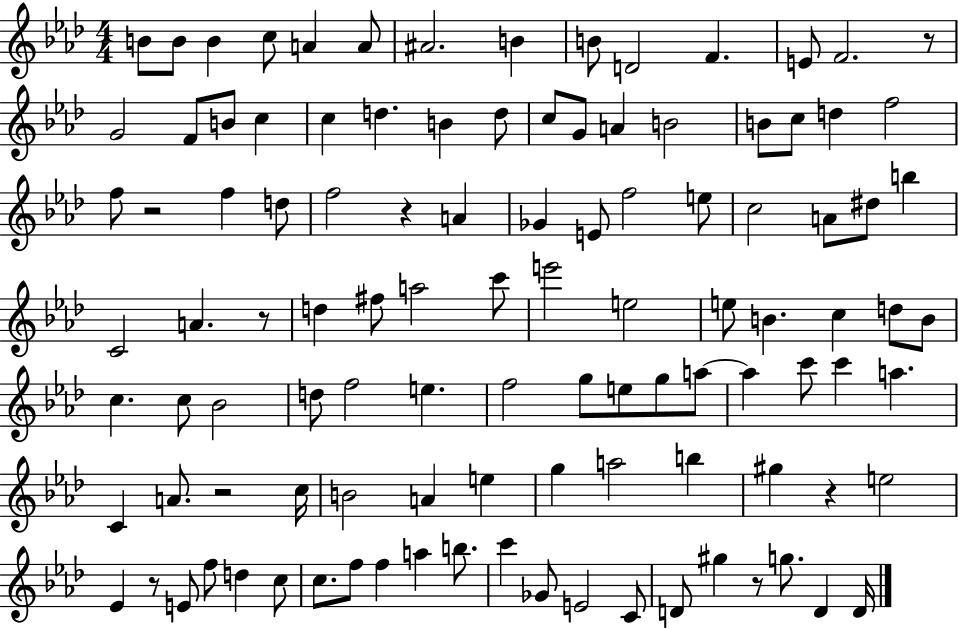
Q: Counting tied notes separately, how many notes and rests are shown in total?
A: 108